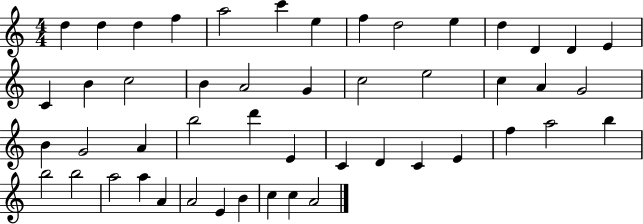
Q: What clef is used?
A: treble